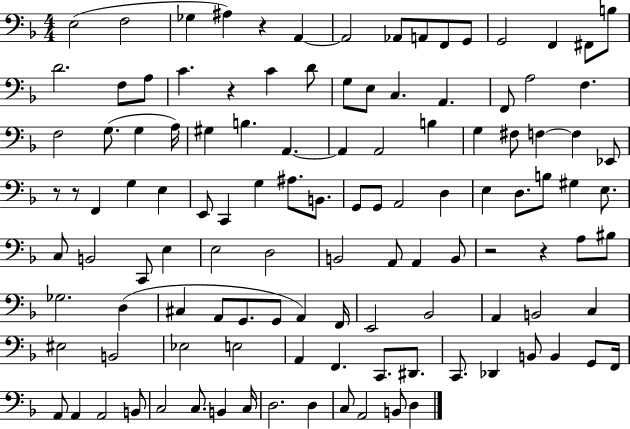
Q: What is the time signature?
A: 4/4